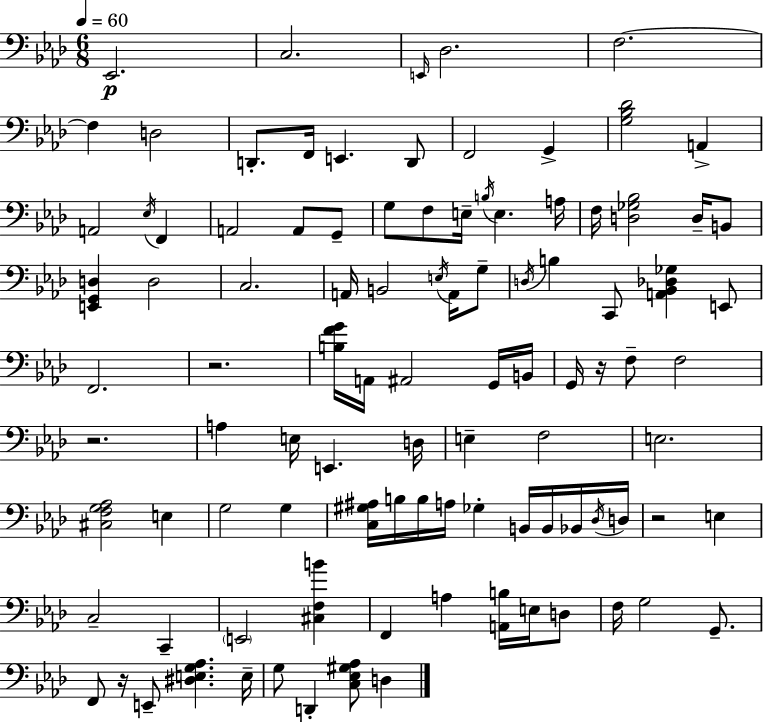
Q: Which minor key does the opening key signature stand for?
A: F minor